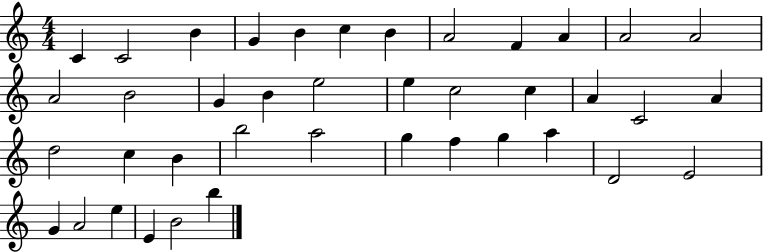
{
  \clef treble
  \numericTimeSignature
  \time 4/4
  \key c \major
  c'4 c'2 b'4 | g'4 b'4 c''4 b'4 | a'2 f'4 a'4 | a'2 a'2 | \break a'2 b'2 | g'4 b'4 e''2 | e''4 c''2 c''4 | a'4 c'2 a'4 | \break d''2 c''4 b'4 | b''2 a''2 | g''4 f''4 g''4 a''4 | d'2 e'2 | \break g'4 a'2 e''4 | e'4 b'2 b''4 | \bar "|."
}